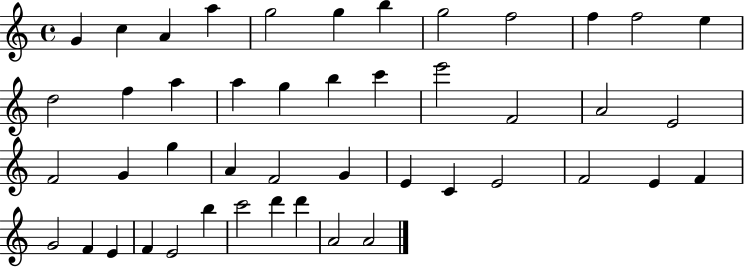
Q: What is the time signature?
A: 4/4